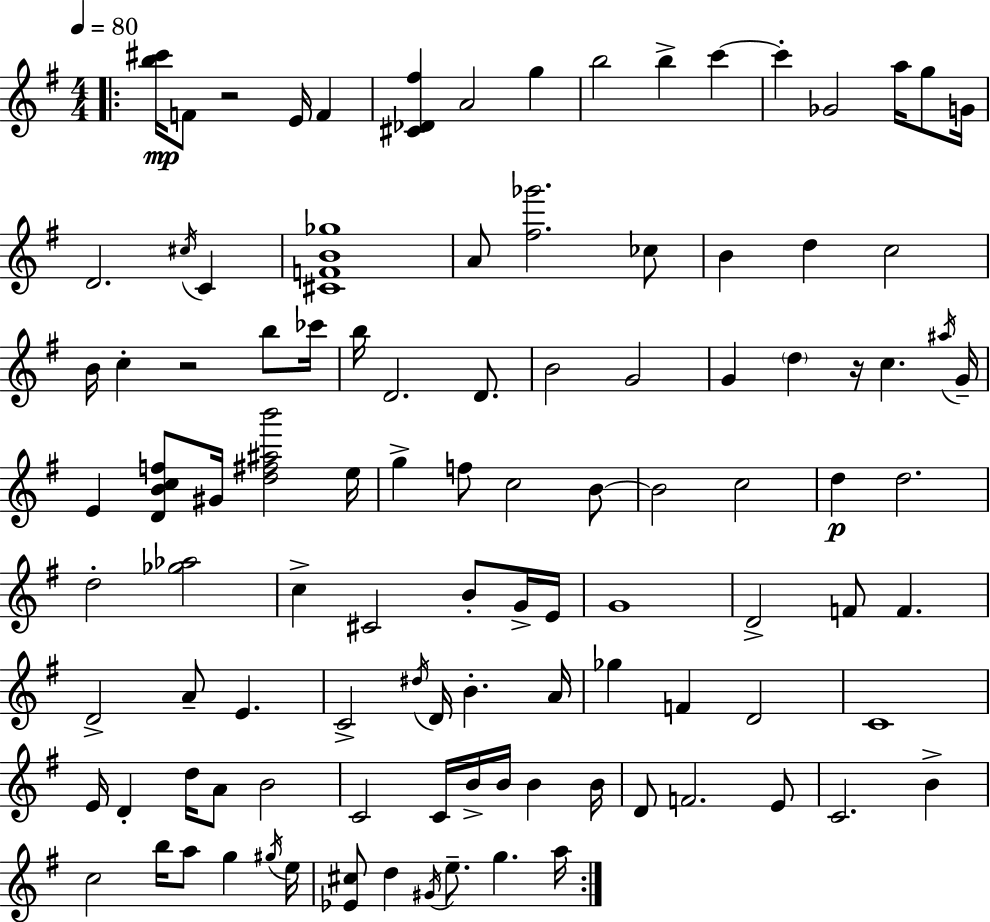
X:1
T:
M:4/4
L:1/8
Q:1/4=80
K:G
|: !mp![b^c']/2 =F z4 E/2 =F2 | [^C_Df]2 A4 g2 | b4 !accent!b2 c'2- | .c'2 _G4 a/2 =g =G/2 |
D6 {/^c/2} =C2 | [^C=FB_g]8 | A [f_g']6 _c | B2 d2 c4 |
B/2 .c2 z4 b _c'/2 | b/2 D6 D3/2 | B4 G4 | G2 d2 z/2 c3 {/^a/2} !tenuto!G/2 |
E2 [DBc=f] ^G/2 [d^f^ab']4 e/2 | !accent!g2 =f c4 B- | B4 c4 | !p!d2 d6 |
.d4 [_g_a]4 | !accent!c2 ^C4 .B !accent!G/2 E/2 | G8 | !accent!D4 =F =F3 |
!accent!D4 !tenuto!A E3 | !accent!C4 {/^d/2} =D/2 .B3 A/2 | _g2 =F2 D4 | C8 |
E/2 .D2 d/2 A B4 | C4 C/2 !accent!B/2 B/2 B2 B/2 | D =F6 E | C6 !accent!B2 |
c4 b/2 a g2 {/^g/2} e/2 | [_E^c] d2 {/^G/2} !tenuto!=e3/2 =g3 a/2 :|